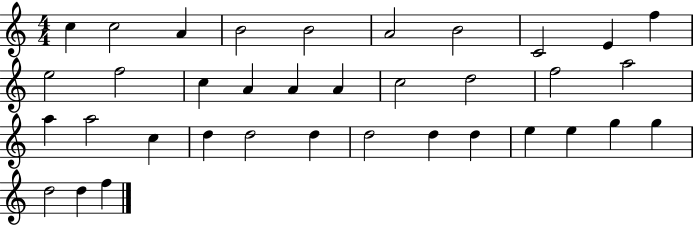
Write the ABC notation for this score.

X:1
T:
M:4/4
L:1/8
K:C
c2 c4 A2 | B4 B4 | A4 B4 | C4 E2 f2 |
e4 f4 | c2 A2 A2 A2 | c4 d4 | f4 a4 |
a2 a4 c2 | d2 d4 d2 | d4 d2 d2 | e2 e2 g2 g2 |
d4 d2 f2 |]